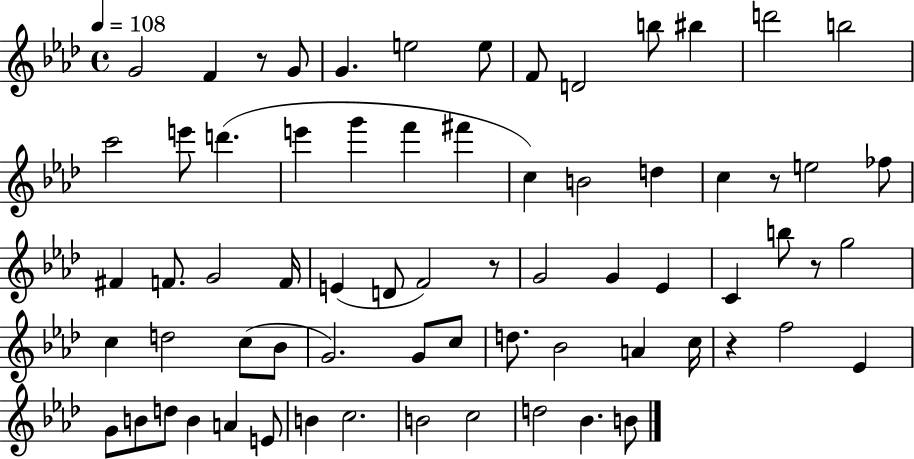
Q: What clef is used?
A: treble